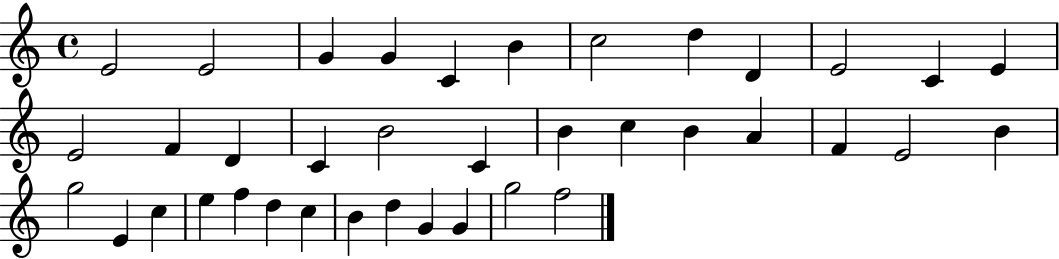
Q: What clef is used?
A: treble